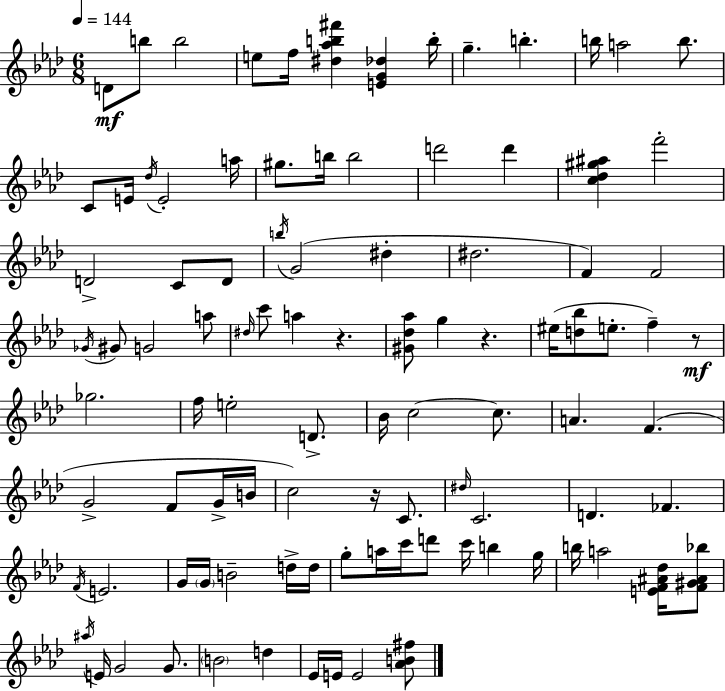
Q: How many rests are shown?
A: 4